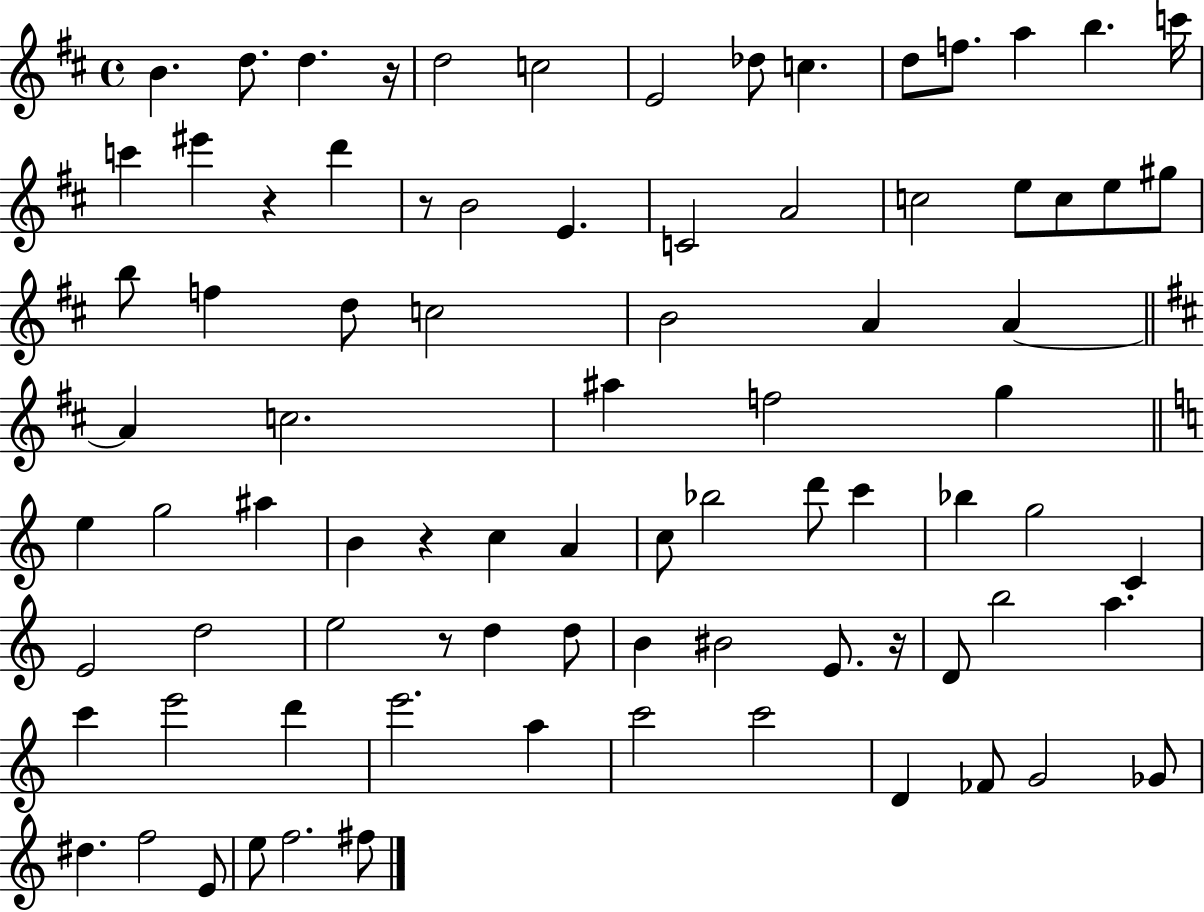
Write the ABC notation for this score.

X:1
T:
M:C
L:1/8
K:D
B3 d3/2 d3 z/2 | d4 =c4 | E4 _d =c3 | d =f3/2 a2 b3 =c'/2 |
=c'2 ^e'2 z2 d'2 | z B4 E3 | =C4 A4 | =c4 e =c e ^g |
b =f2 d =c4 | B4 A2 A2- ||
K:Bm
A2 =c6 | ^a2 =f4 g2 ||
K:C
e2 g4 ^a2 | B2 z2 c2 A2 | c _b4 d' c'2 | _b2 g4 C2 |
E4 d4 | e4 z d2 d | B2 ^B4 E3/2 z/2 | D b4 a3 |
c'2 e'4 d'2 | e'6 a2 | c'4 c'4 | D2 _F G4 _G |
^d3 f4 E | e f6 ^f |]